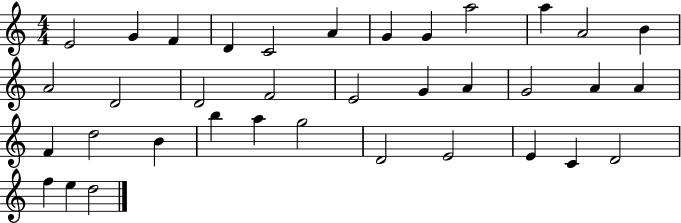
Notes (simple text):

E4/h G4/q F4/q D4/q C4/h A4/q G4/q G4/q A5/h A5/q A4/h B4/q A4/h D4/h D4/h F4/h E4/h G4/q A4/q G4/h A4/q A4/q F4/q D5/h B4/q B5/q A5/q G5/h D4/h E4/h E4/q C4/q D4/h F5/q E5/q D5/h